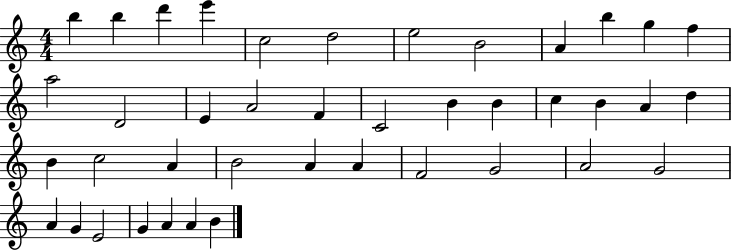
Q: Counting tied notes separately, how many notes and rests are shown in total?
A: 41